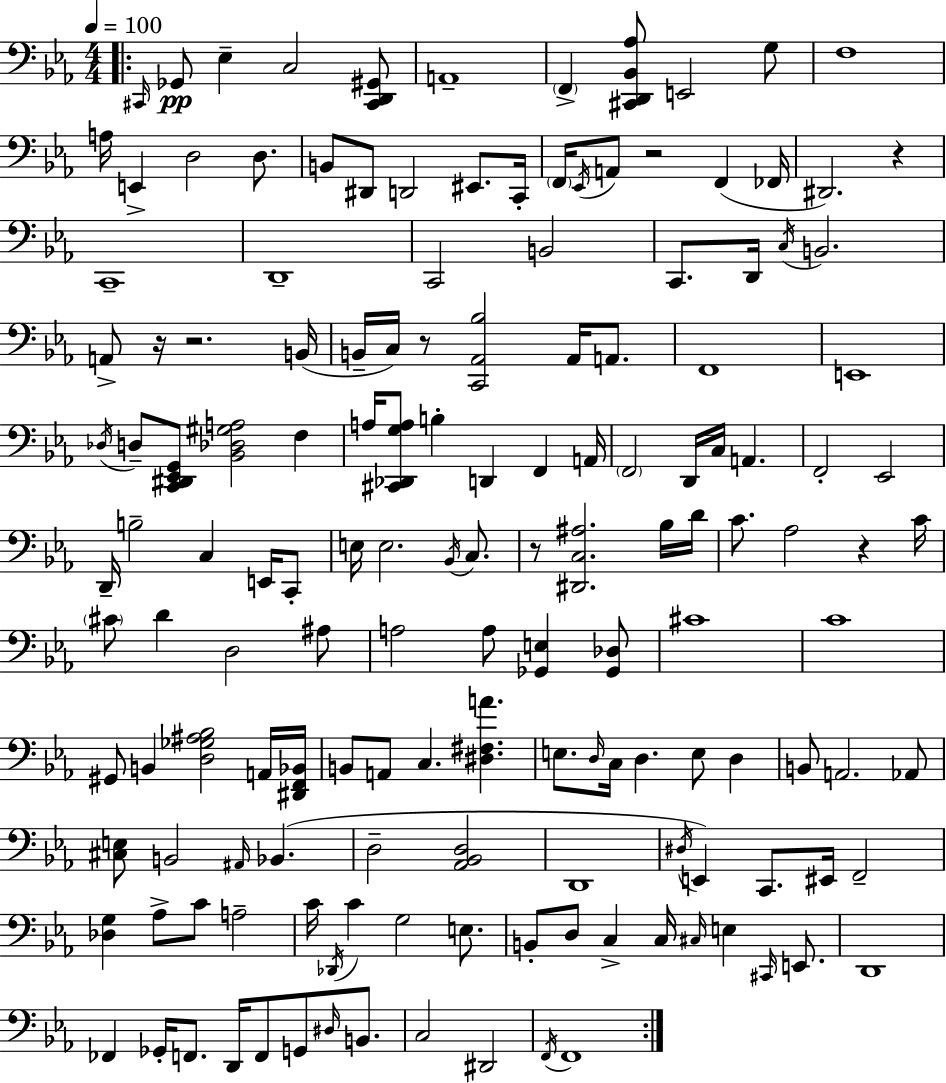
{
  \clef bass
  \numericTimeSignature
  \time 4/4
  \key ees \major
  \tempo 4 = 100
  \repeat volta 2 { \bar ".|:" \grace { cis,16 }\pp ges,8 ees4-- c2 <cis, d, gis,>8 | a,1-- | \parenthesize f,4-> <cis, d, bes, aes>8 e,2 g8 | f1 | \break a16 e,4-> d2 d8. | b,8 dis,8 d,2 eis,8. c,16-. | \parenthesize f,16 \acciaccatura { ees,16 } a,8 r2 f,4( fes,16 | dis,2.) r4 | \break c,1-- | d,1-- | c,2 b,2 | c,8. d,16 \acciaccatura { c16 } b,2. | \break a,8-> r16 r2. b,16( | b,16-- c16) r8 <c, aes, bes>2 aes,16 a,8. | f,1 | e,1 | \break \acciaccatura { des16 } d8-- <c, dis, ees, g,>8 <bes, des gis a>2 f4 | a16 <cis, des, g a>8 b4-. d,4 f,4 a,16 | \parenthesize f,2 d,16 c16 a,4. | f,2-. ees,2 | \break d,16-- b2-- c4 e,16 c,8-. | e16 e2. \acciaccatura { bes,16 } c8. | r8 <dis, c ais>2. bes16 d'16 | c'8. aes2 r4 c'16 | \break \parenthesize cis'8 d'4 d2 ais8 | a2 a8 <ges, e>4 <ges, des>8 | cis'1 | c'1 | \break gis,8 b,4 <d ges ais bes>2 a,16 <dis, f, bes,>16 | b,8 a,8 c4. <dis fis a'>4. | e8. \grace { d16 } c16 d4. e8 d4 | b,8 a,2. aes,8 | \break <cis e>8 b,2 \grace { ais,16 } bes,4.( | d2-- <aes, bes, d>2 | d,1 | \acciaccatura { dis16 } e,4) c,8. eis,16 f,2-- | \break <des g>4 aes8-> c'8 a2-- | c'16 \acciaccatura { des,16 } c'4 g2 e8. | b,8-. d8 c4-> c16 \grace { cis16 } e4 \grace { cis,16 } e,8. | d,1 | \break fes,4 ges,16-. f,8. d,16 f,8 g,8 \grace { dis16 } b,8. | c2 dis,2 | \acciaccatura { f,16 } f,1 | }
}